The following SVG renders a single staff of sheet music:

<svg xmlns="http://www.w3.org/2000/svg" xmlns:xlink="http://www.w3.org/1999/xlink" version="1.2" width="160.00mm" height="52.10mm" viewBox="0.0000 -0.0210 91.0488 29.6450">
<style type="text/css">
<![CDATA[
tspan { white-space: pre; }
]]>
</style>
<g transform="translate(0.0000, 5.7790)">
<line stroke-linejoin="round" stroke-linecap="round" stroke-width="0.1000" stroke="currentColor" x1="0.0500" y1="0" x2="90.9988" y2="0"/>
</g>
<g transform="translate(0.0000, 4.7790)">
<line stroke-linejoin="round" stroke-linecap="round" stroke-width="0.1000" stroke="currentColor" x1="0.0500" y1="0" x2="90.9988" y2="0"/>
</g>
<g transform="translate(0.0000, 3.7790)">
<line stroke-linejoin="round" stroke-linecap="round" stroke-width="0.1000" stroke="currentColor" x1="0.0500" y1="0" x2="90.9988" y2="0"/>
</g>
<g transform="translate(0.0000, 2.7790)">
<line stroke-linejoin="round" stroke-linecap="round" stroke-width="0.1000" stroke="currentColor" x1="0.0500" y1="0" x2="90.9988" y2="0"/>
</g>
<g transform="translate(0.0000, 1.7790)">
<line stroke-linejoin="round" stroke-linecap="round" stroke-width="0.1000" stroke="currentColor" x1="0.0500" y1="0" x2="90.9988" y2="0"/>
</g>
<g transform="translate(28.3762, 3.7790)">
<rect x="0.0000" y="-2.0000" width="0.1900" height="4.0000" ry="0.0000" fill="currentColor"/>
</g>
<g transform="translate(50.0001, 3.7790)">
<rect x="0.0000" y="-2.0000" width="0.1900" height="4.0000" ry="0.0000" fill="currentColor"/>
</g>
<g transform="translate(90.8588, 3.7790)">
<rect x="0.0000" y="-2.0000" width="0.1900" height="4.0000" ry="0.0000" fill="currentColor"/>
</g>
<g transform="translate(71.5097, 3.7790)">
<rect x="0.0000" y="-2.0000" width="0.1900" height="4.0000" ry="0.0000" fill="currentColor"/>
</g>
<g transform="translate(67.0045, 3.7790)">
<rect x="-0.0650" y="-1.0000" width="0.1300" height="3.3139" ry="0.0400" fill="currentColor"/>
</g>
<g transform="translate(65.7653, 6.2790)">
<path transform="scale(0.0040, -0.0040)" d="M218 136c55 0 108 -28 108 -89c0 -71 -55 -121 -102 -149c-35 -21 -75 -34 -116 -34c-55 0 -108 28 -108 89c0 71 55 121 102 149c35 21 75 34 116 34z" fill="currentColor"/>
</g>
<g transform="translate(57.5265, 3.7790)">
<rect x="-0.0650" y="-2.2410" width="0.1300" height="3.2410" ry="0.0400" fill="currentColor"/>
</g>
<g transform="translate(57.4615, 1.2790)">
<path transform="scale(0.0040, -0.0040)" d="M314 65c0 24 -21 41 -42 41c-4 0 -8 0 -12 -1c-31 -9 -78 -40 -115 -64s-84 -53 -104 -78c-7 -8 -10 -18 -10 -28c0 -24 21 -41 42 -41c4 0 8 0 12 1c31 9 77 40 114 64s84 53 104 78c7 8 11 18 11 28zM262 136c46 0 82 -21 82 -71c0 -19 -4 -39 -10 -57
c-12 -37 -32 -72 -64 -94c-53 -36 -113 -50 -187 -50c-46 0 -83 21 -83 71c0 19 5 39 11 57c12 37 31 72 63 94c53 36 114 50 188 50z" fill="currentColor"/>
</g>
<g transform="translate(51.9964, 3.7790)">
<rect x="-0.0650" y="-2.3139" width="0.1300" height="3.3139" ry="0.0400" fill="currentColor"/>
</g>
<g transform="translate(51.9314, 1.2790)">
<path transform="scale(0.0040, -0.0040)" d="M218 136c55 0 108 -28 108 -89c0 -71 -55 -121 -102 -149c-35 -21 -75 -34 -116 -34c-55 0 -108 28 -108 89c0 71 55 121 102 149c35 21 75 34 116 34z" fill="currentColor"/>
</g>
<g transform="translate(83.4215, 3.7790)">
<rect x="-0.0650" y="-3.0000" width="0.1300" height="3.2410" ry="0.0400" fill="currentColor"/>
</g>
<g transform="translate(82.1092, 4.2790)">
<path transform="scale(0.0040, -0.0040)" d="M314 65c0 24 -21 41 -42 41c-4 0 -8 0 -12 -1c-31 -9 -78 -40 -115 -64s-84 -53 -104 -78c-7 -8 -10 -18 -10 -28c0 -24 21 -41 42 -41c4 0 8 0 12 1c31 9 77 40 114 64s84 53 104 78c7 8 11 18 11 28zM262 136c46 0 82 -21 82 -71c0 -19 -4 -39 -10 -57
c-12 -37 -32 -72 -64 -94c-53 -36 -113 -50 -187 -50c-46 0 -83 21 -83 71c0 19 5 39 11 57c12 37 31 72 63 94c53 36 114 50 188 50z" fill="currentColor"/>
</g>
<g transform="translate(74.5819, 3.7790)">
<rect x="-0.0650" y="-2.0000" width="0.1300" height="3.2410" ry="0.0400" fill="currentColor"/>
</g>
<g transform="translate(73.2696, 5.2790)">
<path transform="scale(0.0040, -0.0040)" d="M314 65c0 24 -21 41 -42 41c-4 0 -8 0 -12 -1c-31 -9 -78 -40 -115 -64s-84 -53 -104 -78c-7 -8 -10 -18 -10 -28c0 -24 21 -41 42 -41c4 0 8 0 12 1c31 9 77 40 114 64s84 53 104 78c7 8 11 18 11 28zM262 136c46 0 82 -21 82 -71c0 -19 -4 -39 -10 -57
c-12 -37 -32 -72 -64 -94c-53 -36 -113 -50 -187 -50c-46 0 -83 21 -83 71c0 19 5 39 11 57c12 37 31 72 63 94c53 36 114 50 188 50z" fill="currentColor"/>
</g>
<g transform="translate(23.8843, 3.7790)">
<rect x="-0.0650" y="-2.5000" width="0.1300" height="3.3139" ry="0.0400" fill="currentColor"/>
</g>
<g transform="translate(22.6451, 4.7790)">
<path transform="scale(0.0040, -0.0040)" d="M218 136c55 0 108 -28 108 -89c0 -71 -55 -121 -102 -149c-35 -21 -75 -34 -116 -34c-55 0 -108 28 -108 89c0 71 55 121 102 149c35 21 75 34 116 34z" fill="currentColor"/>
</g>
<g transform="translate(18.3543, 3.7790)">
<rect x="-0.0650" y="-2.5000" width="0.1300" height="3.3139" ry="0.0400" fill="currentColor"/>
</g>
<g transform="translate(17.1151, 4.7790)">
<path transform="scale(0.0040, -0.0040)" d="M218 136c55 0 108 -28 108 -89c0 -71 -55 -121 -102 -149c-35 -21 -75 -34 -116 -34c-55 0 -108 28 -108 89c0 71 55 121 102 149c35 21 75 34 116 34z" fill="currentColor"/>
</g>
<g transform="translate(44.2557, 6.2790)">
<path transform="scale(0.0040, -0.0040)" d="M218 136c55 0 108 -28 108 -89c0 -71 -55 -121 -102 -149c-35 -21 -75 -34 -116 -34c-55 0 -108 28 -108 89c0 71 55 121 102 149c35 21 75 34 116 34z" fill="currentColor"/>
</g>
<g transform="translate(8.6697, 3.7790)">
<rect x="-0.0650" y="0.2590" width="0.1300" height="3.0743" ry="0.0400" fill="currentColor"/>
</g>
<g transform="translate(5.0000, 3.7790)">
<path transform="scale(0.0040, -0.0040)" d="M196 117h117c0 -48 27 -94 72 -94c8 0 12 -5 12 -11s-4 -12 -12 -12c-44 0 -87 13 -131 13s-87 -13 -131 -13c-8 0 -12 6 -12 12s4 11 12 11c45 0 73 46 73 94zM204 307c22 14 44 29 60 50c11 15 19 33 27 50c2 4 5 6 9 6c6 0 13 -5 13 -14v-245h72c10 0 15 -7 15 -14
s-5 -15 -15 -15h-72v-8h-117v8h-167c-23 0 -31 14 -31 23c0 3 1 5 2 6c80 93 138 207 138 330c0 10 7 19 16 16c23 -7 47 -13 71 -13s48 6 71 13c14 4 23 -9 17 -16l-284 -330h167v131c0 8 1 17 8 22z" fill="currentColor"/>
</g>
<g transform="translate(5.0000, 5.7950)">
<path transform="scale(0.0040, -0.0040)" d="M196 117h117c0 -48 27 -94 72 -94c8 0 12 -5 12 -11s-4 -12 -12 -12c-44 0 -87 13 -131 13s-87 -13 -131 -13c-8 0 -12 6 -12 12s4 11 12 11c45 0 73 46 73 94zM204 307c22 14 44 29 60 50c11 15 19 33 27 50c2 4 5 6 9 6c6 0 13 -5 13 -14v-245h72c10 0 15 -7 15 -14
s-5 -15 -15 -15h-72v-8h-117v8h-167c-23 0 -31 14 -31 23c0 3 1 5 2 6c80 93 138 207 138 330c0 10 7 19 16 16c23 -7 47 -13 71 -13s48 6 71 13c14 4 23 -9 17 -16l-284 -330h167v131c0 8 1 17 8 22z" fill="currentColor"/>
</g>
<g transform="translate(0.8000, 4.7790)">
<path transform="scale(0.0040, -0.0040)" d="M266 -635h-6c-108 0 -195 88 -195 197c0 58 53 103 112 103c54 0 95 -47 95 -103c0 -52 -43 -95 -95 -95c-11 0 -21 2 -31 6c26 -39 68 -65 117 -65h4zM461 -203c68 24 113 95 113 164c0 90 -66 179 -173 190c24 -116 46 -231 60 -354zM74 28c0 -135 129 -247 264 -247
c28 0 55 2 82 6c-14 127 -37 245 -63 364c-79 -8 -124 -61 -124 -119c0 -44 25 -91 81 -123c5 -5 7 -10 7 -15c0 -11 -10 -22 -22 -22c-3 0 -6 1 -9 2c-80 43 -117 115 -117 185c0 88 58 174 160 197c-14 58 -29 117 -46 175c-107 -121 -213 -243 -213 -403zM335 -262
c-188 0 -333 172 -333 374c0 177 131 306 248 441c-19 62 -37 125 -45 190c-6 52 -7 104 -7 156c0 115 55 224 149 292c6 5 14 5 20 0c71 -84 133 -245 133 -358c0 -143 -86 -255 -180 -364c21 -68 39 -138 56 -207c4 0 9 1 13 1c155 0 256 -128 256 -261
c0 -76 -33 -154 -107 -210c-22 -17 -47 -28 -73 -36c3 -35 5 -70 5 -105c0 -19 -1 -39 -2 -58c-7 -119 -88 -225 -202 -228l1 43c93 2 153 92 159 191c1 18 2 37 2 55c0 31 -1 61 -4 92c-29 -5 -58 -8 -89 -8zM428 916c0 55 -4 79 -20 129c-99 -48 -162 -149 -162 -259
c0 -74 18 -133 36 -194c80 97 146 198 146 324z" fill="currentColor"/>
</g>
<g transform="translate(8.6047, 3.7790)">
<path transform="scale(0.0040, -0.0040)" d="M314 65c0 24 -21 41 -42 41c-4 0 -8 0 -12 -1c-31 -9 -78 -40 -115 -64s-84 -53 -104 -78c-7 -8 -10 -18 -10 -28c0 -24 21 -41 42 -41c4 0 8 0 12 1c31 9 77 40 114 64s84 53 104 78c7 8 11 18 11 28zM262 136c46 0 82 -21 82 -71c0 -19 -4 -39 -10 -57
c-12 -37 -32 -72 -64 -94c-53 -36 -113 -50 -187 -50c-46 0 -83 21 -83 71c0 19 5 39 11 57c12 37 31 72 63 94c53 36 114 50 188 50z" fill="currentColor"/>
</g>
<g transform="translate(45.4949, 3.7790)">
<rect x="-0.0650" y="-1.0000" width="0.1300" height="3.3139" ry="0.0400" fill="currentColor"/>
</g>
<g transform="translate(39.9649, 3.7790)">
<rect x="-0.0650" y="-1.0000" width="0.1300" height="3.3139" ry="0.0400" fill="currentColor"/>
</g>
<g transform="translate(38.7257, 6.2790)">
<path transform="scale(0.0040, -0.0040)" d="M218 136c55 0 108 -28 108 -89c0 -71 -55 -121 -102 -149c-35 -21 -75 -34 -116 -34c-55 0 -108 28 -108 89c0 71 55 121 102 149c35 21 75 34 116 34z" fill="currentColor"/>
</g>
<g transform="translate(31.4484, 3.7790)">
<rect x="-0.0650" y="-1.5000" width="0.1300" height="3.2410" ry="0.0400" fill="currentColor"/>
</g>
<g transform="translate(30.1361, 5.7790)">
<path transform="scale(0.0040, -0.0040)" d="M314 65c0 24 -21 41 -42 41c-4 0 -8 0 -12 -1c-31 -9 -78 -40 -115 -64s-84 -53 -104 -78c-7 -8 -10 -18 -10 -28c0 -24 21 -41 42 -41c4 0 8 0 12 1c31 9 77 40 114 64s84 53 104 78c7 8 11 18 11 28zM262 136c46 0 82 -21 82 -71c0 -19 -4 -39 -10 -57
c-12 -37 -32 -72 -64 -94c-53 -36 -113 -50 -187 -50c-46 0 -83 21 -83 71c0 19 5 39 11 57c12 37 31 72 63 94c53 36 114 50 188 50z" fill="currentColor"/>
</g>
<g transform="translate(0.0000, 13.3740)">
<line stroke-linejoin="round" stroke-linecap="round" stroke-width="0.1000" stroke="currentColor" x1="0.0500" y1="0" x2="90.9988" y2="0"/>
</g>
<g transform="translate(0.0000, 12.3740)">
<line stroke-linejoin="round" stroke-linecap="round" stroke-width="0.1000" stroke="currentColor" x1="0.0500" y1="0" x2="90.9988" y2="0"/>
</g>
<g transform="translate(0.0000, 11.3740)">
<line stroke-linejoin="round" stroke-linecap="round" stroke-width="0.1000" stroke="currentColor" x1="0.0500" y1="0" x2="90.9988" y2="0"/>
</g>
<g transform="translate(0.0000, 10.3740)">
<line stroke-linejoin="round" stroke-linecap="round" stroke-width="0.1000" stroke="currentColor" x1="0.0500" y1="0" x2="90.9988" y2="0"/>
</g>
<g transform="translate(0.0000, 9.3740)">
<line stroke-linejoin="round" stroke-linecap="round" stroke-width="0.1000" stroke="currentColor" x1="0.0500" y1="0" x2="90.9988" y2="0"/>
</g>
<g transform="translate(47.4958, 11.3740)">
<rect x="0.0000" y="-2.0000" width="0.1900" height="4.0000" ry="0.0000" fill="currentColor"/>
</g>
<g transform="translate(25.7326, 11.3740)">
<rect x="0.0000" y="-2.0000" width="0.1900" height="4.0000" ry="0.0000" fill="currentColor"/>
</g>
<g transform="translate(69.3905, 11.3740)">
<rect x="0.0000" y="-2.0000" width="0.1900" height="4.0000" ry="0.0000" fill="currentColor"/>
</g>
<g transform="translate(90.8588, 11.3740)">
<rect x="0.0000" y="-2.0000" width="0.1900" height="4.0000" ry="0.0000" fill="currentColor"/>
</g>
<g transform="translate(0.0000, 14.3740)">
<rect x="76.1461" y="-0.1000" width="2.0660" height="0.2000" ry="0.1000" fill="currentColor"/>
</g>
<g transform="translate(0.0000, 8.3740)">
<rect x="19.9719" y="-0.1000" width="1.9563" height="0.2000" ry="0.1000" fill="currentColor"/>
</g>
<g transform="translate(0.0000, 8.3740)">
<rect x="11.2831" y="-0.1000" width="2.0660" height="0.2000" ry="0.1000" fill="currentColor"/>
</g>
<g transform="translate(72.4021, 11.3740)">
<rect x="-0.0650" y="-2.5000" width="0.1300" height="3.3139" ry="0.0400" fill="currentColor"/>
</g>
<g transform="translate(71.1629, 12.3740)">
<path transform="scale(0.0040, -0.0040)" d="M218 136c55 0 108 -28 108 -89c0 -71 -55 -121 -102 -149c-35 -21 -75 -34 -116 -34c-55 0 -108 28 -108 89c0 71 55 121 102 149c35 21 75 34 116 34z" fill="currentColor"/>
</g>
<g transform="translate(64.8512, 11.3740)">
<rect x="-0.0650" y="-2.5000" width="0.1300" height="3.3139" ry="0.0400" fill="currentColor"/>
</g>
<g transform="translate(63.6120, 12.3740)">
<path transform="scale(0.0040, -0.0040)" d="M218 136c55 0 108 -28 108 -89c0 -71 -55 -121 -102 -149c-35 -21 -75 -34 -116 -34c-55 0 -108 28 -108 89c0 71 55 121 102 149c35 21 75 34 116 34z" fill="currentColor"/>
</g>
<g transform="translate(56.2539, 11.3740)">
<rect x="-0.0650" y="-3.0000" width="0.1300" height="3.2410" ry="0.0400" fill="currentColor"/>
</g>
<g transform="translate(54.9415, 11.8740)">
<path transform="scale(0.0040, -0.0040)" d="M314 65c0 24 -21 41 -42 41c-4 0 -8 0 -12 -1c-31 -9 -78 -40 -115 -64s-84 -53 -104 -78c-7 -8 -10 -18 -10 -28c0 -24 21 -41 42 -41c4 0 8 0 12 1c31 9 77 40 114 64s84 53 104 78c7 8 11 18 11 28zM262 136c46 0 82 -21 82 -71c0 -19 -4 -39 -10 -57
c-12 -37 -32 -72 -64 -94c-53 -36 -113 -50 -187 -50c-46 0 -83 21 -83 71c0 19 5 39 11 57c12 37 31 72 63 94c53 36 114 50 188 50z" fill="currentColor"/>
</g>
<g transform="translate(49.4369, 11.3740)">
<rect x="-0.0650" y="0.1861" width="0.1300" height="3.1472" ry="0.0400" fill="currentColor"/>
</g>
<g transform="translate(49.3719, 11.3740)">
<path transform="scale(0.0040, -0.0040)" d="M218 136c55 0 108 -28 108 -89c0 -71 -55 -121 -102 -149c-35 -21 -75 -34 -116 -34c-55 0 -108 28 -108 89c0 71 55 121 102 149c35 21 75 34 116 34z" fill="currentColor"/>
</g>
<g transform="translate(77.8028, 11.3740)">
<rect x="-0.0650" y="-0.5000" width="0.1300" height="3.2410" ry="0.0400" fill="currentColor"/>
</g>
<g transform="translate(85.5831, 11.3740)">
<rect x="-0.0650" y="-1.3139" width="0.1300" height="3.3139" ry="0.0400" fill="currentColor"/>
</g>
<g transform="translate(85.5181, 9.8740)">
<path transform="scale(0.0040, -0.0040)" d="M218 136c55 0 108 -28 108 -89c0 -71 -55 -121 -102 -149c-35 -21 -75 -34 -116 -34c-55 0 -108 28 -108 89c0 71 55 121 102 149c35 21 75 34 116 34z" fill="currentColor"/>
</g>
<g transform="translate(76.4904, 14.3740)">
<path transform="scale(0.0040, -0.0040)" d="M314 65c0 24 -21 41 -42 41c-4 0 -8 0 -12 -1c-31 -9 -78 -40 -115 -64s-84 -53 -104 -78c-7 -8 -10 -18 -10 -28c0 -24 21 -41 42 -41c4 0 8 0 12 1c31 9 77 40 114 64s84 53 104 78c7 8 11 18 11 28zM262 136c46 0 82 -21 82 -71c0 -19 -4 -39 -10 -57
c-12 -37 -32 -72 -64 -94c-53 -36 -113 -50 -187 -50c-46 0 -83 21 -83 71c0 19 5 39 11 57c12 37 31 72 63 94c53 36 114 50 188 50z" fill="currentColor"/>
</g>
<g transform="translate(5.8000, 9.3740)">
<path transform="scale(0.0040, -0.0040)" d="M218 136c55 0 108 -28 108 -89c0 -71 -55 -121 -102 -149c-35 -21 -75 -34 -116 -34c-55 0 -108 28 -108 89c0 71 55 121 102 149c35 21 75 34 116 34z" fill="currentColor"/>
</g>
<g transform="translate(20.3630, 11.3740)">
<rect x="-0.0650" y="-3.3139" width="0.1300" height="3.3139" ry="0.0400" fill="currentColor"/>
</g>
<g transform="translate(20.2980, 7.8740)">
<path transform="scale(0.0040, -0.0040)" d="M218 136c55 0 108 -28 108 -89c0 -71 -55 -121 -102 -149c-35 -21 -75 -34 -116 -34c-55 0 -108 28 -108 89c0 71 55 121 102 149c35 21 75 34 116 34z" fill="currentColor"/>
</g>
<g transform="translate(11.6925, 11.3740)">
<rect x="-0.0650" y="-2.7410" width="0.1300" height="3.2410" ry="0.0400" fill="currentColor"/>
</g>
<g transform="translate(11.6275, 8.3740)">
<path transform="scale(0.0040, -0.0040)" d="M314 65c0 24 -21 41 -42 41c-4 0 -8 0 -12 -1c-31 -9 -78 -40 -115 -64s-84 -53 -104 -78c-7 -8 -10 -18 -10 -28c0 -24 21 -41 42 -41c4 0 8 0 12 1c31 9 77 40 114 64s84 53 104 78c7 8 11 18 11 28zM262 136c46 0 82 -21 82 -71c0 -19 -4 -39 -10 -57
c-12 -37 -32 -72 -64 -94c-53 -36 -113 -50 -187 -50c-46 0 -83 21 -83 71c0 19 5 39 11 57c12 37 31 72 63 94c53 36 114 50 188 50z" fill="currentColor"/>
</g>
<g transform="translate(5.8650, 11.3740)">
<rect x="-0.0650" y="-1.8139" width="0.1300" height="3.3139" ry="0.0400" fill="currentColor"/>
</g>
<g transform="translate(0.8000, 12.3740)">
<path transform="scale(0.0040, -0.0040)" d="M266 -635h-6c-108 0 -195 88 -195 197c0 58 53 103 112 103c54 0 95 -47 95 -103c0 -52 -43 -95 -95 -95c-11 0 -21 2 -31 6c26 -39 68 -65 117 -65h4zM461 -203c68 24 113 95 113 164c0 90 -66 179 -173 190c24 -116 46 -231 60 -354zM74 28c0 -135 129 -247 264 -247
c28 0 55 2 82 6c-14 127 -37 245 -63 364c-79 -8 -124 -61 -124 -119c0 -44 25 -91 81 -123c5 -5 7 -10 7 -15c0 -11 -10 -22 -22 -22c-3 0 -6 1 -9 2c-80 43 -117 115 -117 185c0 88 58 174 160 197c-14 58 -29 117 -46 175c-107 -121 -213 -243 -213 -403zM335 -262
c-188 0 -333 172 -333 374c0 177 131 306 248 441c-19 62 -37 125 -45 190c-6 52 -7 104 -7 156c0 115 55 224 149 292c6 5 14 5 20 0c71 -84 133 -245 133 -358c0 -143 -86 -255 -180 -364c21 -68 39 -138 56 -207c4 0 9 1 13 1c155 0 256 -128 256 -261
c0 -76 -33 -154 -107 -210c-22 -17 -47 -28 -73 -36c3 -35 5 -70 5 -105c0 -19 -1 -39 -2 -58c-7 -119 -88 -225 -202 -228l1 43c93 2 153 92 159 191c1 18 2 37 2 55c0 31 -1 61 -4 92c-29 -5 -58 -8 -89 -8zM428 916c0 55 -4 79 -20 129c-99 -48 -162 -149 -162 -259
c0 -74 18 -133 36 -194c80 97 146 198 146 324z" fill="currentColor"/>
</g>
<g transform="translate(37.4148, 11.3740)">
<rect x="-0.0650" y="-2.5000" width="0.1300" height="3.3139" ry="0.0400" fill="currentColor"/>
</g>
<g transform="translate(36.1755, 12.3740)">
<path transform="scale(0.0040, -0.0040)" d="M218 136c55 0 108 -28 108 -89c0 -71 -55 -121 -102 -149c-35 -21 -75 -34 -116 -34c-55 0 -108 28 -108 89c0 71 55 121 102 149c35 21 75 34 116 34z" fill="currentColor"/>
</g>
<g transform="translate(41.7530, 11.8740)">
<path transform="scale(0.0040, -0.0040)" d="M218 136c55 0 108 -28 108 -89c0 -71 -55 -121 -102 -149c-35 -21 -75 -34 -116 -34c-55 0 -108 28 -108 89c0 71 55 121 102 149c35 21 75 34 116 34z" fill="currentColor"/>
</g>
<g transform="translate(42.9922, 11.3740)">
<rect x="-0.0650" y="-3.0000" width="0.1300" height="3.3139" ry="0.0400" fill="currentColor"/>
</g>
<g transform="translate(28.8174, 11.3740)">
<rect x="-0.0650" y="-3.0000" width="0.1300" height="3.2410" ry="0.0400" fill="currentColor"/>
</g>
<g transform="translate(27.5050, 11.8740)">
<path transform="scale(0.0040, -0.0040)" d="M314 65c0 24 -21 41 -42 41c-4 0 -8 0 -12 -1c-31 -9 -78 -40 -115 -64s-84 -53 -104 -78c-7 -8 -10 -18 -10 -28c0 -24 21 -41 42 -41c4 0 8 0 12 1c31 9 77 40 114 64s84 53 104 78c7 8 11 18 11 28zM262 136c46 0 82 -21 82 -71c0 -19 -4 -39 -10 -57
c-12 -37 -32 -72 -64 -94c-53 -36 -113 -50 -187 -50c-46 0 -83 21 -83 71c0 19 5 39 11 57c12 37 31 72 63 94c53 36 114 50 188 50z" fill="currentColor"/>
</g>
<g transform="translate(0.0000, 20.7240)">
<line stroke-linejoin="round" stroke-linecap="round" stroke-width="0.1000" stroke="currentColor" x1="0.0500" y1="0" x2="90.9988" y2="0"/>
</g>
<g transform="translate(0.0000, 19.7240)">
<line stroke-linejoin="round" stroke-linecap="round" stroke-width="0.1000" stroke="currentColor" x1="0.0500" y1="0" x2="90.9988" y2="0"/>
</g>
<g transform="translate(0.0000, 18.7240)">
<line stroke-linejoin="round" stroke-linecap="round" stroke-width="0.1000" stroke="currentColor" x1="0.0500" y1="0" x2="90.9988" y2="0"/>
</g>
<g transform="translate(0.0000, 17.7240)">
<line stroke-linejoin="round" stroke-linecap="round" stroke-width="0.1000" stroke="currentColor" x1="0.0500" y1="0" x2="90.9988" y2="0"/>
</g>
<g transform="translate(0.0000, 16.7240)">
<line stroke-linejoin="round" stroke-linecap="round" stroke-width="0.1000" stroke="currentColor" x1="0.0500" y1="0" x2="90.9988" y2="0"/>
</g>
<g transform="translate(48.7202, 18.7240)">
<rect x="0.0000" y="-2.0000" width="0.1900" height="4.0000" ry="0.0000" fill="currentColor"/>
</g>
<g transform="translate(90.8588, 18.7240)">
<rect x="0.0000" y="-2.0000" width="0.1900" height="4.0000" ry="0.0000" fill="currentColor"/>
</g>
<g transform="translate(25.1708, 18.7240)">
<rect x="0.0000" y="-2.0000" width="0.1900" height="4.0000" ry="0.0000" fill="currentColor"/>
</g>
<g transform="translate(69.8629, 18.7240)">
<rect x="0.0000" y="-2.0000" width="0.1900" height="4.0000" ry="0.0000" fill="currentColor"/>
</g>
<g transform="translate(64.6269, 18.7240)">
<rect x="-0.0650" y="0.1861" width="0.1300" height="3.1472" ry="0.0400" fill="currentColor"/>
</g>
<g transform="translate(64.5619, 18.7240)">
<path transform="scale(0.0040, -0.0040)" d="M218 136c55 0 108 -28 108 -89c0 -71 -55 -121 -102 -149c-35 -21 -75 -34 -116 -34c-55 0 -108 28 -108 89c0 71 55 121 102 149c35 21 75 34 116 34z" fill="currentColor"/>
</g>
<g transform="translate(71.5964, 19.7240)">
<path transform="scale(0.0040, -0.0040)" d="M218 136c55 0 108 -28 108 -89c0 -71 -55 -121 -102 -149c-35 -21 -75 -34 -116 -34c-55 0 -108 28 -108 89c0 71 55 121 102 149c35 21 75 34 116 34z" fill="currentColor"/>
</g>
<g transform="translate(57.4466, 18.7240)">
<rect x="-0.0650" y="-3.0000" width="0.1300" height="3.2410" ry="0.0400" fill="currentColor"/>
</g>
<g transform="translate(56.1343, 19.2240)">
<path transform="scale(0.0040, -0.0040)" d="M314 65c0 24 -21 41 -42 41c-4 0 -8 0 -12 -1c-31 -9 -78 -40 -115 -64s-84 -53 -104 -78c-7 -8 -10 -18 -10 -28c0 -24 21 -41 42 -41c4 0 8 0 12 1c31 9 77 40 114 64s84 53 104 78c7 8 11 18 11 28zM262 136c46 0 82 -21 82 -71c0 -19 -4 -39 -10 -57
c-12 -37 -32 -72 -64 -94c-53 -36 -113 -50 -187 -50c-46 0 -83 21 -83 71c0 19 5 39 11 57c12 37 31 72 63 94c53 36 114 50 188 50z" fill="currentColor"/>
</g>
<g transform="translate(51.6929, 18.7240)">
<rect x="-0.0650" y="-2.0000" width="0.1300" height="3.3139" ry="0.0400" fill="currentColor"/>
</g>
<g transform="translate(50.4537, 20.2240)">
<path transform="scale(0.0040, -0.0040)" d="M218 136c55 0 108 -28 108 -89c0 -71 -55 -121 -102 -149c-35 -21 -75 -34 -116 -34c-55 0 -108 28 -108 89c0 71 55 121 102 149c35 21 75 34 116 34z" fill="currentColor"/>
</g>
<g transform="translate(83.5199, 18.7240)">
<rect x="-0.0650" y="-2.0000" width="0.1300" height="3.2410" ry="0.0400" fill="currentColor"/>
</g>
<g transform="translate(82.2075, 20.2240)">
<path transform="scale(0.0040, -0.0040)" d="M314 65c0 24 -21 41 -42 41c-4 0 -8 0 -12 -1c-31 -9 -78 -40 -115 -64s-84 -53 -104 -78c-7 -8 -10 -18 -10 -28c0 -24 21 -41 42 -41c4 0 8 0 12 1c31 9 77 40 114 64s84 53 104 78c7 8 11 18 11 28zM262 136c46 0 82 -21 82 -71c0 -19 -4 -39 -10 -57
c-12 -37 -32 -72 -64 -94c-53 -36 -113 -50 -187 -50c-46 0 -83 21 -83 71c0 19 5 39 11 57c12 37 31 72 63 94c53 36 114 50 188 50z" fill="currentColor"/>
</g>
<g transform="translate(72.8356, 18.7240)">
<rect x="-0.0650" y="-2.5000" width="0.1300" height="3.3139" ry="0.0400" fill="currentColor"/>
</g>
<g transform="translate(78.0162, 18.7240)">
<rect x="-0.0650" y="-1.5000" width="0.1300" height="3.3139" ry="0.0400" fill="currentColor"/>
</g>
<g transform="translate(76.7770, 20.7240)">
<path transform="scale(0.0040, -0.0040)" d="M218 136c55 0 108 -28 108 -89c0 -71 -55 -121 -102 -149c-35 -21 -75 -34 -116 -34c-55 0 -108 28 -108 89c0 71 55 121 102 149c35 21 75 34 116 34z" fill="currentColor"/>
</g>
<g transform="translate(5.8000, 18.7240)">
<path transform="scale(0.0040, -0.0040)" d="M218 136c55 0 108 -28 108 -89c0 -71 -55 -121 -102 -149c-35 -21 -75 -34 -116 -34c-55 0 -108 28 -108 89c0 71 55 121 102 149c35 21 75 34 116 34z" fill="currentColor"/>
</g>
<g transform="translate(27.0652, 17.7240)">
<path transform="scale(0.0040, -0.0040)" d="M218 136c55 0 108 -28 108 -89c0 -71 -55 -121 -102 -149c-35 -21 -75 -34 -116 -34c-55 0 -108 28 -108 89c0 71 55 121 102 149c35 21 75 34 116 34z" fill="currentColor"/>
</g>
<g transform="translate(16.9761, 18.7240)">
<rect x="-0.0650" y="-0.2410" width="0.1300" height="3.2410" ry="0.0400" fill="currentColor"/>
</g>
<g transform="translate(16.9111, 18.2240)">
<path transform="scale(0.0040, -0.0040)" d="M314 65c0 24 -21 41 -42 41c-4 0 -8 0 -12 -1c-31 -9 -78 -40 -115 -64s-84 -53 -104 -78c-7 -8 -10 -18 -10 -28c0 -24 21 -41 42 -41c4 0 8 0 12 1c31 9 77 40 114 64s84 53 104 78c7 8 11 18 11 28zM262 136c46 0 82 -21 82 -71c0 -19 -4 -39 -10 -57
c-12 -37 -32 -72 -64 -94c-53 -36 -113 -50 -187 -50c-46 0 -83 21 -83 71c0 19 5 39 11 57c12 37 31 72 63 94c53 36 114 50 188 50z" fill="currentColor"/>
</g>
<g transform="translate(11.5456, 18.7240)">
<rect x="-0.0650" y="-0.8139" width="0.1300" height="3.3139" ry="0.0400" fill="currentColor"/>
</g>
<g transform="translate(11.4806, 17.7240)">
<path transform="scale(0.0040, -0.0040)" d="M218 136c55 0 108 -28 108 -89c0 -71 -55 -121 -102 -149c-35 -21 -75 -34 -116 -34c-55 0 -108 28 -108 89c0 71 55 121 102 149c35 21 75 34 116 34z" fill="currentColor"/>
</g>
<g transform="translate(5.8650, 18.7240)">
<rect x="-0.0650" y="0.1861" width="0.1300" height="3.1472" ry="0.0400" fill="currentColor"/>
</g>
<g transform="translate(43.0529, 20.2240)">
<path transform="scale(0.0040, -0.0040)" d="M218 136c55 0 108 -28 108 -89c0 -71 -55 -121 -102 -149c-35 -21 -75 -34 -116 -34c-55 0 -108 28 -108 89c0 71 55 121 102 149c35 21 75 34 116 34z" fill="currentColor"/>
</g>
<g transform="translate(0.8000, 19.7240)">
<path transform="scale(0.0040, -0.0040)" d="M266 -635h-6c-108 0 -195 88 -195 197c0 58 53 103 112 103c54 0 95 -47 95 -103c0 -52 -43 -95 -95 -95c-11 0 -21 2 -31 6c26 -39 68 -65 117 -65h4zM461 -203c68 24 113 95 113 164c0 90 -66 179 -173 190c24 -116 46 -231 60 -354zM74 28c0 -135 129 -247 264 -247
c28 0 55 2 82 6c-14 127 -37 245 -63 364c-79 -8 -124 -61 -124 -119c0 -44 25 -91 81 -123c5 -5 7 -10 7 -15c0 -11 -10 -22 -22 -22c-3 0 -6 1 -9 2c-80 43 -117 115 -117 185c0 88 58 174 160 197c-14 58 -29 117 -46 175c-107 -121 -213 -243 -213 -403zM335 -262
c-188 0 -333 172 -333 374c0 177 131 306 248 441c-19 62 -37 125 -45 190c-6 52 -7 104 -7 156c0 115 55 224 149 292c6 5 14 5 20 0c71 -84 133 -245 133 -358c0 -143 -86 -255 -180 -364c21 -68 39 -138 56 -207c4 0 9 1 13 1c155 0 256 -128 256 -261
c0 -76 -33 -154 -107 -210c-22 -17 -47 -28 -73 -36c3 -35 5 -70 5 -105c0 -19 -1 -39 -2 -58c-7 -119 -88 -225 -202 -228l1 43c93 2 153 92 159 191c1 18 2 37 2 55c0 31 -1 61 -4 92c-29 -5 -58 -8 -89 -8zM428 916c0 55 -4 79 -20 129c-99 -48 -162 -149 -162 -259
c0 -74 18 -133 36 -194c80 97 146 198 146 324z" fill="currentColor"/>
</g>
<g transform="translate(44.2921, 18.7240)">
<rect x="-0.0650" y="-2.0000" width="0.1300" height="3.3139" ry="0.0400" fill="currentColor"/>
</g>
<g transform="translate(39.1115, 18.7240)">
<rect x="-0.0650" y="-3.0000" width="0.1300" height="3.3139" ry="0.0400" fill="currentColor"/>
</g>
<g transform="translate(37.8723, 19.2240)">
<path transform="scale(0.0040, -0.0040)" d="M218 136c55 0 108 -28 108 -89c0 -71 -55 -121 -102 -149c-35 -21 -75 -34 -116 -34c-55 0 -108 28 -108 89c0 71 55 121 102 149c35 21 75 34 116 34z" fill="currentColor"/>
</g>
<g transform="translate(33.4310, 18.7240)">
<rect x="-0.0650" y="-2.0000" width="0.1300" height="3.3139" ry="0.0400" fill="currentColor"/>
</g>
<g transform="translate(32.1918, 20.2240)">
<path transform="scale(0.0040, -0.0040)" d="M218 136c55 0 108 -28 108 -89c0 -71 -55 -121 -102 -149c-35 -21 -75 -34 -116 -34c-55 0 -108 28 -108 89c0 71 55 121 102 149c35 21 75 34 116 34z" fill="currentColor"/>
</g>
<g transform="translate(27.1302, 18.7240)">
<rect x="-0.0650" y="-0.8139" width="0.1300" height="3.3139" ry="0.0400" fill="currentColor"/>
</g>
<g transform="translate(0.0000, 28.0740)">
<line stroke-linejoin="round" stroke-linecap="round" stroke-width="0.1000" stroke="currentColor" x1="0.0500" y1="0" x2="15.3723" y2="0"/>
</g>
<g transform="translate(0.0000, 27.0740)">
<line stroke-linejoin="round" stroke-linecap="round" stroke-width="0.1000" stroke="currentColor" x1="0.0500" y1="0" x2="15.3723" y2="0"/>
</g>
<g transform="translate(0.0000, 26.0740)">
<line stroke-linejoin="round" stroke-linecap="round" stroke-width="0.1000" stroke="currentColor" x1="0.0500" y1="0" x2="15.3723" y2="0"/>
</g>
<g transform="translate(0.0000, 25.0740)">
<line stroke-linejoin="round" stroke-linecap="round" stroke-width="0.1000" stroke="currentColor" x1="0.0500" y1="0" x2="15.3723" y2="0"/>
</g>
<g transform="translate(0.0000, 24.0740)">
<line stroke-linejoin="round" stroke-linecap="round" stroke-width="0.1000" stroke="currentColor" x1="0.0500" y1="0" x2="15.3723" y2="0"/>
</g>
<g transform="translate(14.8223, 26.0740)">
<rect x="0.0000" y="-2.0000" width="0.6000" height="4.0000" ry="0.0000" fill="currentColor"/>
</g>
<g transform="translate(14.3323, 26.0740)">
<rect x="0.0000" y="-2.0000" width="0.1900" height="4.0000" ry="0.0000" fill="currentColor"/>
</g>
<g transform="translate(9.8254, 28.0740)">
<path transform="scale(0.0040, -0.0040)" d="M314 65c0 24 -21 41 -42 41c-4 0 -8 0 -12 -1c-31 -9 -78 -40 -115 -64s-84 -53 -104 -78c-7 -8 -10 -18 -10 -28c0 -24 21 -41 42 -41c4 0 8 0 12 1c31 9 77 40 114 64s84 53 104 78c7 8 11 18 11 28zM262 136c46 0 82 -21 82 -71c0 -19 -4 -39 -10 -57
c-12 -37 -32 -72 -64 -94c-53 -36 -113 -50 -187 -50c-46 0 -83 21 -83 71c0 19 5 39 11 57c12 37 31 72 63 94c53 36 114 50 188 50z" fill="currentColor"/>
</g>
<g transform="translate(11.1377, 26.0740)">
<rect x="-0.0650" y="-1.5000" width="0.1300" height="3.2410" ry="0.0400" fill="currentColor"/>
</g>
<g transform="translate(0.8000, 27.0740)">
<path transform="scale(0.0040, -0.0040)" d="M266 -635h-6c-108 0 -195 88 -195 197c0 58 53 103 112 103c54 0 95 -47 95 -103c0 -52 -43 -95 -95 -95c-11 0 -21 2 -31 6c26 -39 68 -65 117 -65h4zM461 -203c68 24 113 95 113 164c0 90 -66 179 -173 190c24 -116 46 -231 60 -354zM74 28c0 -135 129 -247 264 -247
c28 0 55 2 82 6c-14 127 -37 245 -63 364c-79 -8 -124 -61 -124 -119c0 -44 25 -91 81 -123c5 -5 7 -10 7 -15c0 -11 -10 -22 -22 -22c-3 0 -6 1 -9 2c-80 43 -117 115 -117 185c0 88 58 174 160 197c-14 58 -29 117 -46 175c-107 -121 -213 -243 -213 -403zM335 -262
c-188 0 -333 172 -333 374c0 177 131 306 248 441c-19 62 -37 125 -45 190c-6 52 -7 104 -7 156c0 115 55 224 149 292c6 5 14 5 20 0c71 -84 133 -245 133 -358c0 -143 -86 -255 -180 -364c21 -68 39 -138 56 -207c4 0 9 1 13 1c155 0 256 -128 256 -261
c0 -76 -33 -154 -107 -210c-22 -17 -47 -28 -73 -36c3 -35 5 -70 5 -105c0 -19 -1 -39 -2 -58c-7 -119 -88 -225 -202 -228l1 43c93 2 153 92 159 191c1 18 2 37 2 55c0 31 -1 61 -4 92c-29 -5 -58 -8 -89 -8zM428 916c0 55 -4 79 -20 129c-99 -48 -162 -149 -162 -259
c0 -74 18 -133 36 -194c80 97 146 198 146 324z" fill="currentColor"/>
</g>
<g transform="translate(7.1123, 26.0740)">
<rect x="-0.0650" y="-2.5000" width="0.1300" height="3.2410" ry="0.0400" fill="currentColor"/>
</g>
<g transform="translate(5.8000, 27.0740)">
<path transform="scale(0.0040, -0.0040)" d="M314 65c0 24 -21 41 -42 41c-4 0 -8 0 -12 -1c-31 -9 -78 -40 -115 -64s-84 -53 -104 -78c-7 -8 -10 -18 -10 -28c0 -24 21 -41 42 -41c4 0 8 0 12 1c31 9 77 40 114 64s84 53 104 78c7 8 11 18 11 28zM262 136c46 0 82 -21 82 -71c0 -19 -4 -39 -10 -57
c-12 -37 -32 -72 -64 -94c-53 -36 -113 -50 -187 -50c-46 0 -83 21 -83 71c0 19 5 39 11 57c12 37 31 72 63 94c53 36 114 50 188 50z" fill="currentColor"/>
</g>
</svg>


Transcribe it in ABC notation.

X:1
T:
M:4/4
L:1/8
K:C
B4 G2 G2 | E4 D2 D2 | g2 g4 D2 | F4 A4 |
f2 a4 b2 | A4 G2 A2 | B2 A4 G2 | G2 C4 e2 |
B2 d2 c4 | d2 F2 A2 F2 | F2 A4 B2 | G2 E2 F4 |
G4 E4 |]